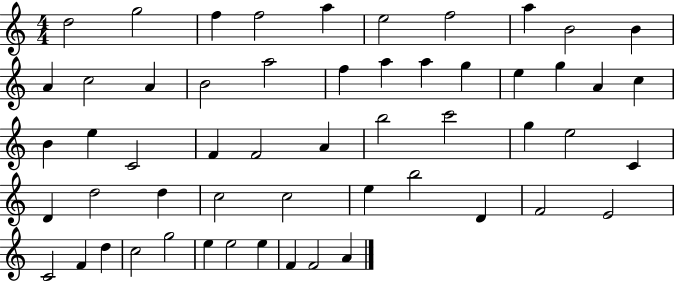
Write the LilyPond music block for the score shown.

{
  \clef treble
  \numericTimeSignature
  \time 4/4
  \key c \major
  d''2 g''2 | f''4 f''2 a''4 | e''2 f''2 | a''4 b'2 b'4 | \break a'4 c''2 a'4 | b'2 a''2 | f''4 a''4 a''4 g''4 | e''4 g''4 a'4 c''4 | \break b'4 e''4 c'2 | f'4 f'2 a'4 | b''2 c'''2 | g''4 e''2 c'4 | \break d'4 d''2 d''4 | c''2 c''2 | e''4 b''2 d'4 | f'2 e'2 | \break c'2 f'4 d''4 | c''2 g''2 | e''4 e''2 e''4 | f'4 f'2 a'4 | \break \bar "|."
}